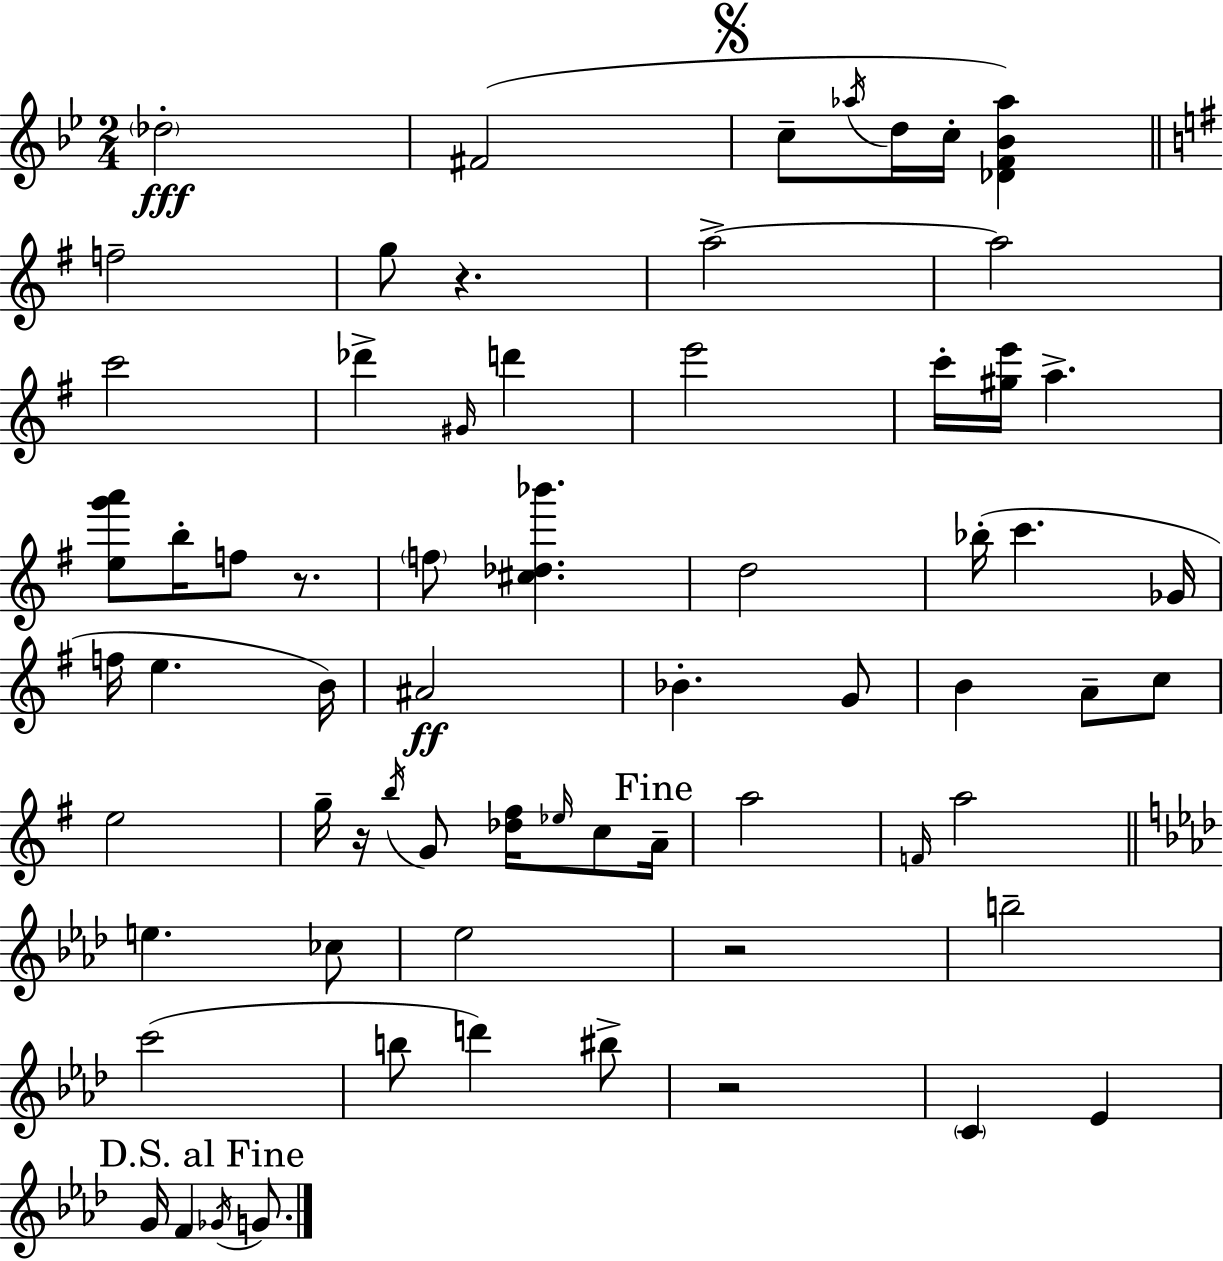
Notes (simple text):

Db5/h F#4/h C5/e {Ab5/s} D5/s C5/s [Db4,F4,Bb4,Ab5]/q F5/h G5/e R/q. A5/h A5/h C6/h Db6/q {G#4/s} D6/q E6/h C6/s [G#5,E6]/s A5/q. [E5,G6,A6]/e B5/s F5/e R/e. F5/e [C#5,Db5,Bb6]/q. D5/h Bb5/s C6/q. Gb4/s F5/s E5/q. B4/s A#4/h Bb4/q. G4/e B4/q A4/e C5/e E5/h G5/s R/s {B5/s} G4/e [Db5,F#5]/s {Eb5/s} C5/e A4/s A5/h {F4/s} A5/h E5/q. Cb5/e Eb5/h R/h B5/h C6/h B5/e D6/q B#5/e R/h C4/q Eb4/q G4/s F4/q {Gb4/s} G4/e.